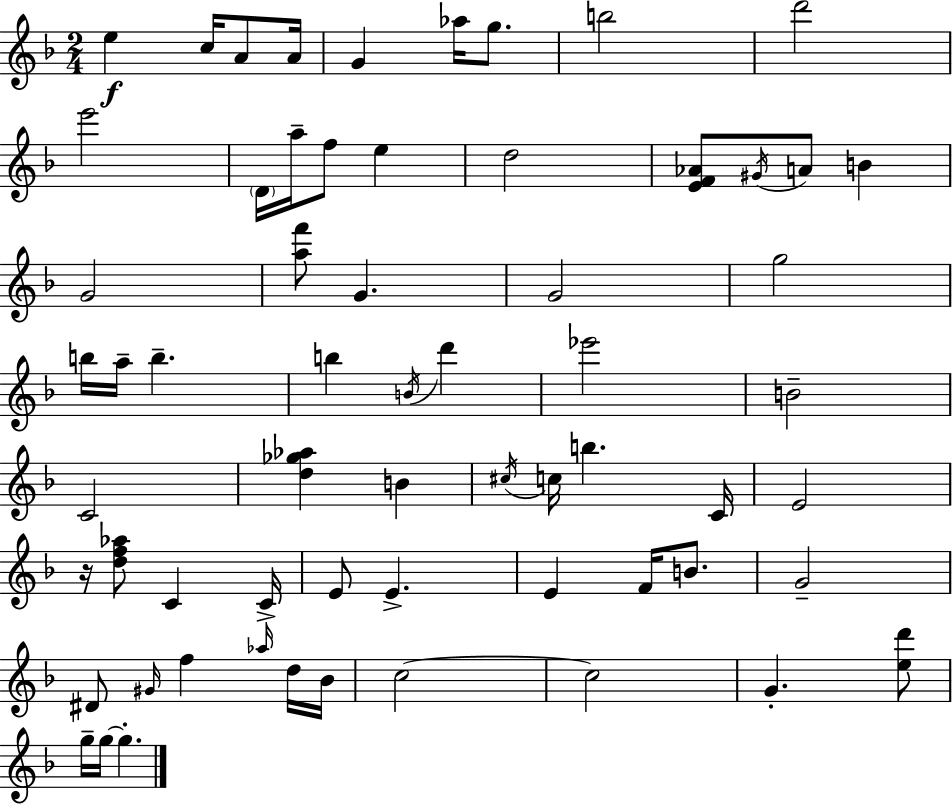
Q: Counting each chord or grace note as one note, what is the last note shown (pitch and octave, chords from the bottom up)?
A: G5